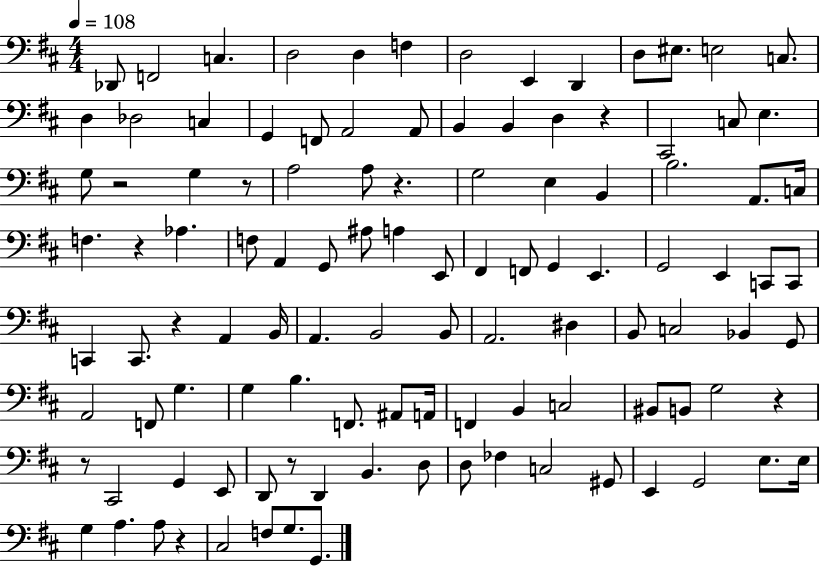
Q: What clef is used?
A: bass